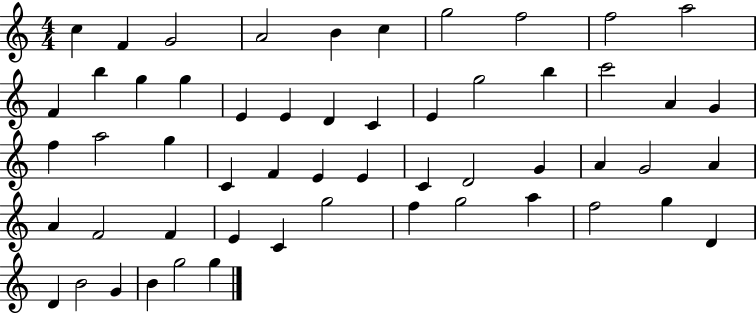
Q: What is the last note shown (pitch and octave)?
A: G5